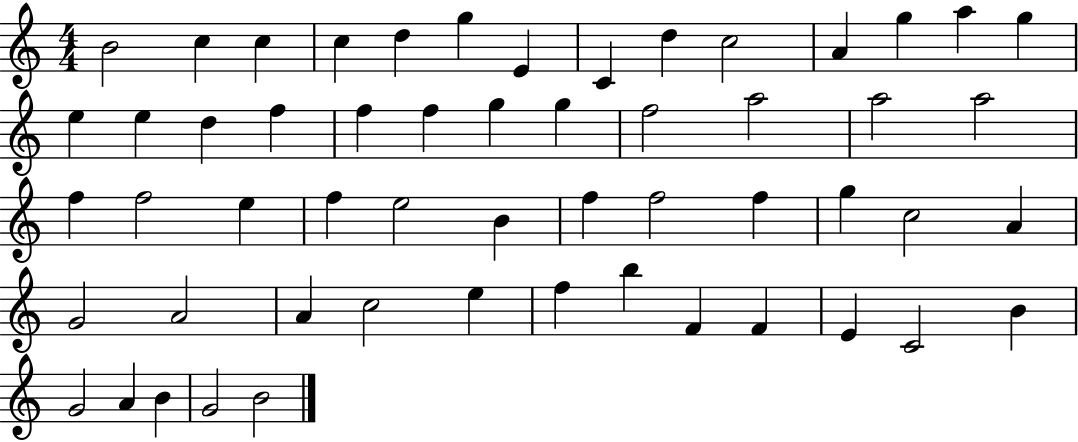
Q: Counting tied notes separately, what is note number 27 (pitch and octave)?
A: F5